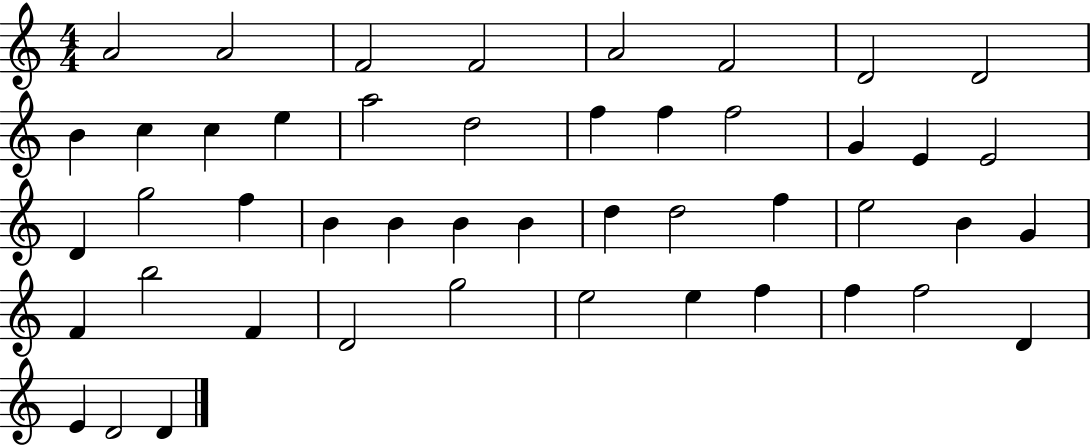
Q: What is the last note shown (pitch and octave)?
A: D4